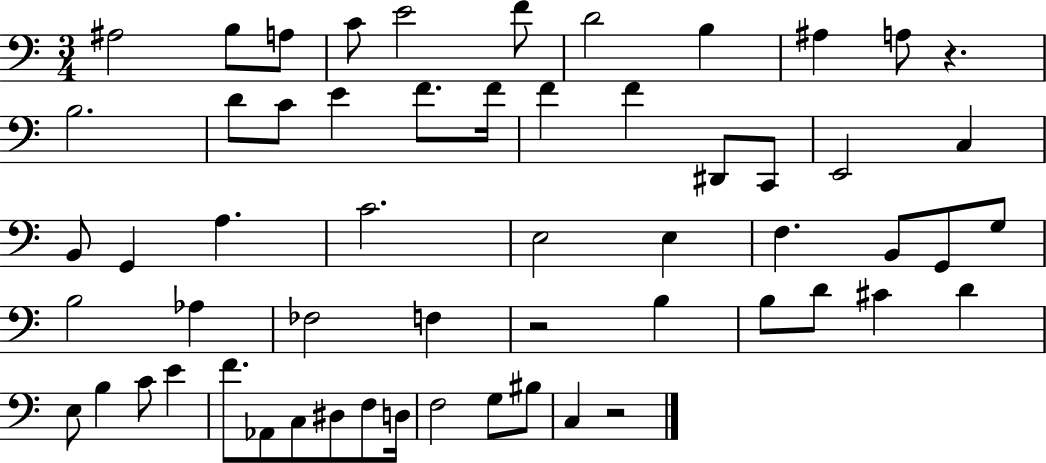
A#3/h B3/e A3/e C4/e E4/h F4/e D4/h B3/q A#3/q A3/e R/q. B3/h. D4/e C4/e E4/q F4/e. F4/s F4/q F4/q D#2/e C2/e E2/h C3/q B2/e G2/q A3/q. C4/h. E3/h E3/q F3/q. B2/e G2/e G3/e B3/h Ab3/q Fb3/h F3/q R/h B3/q B3/e D4/e C#4/q D4/q E3/e B3/q C4/e E4/q F4/e. Ab2/e C3/e D#3/e F3/e D3/s F3/h G3/e B#3/e C3/q R/h